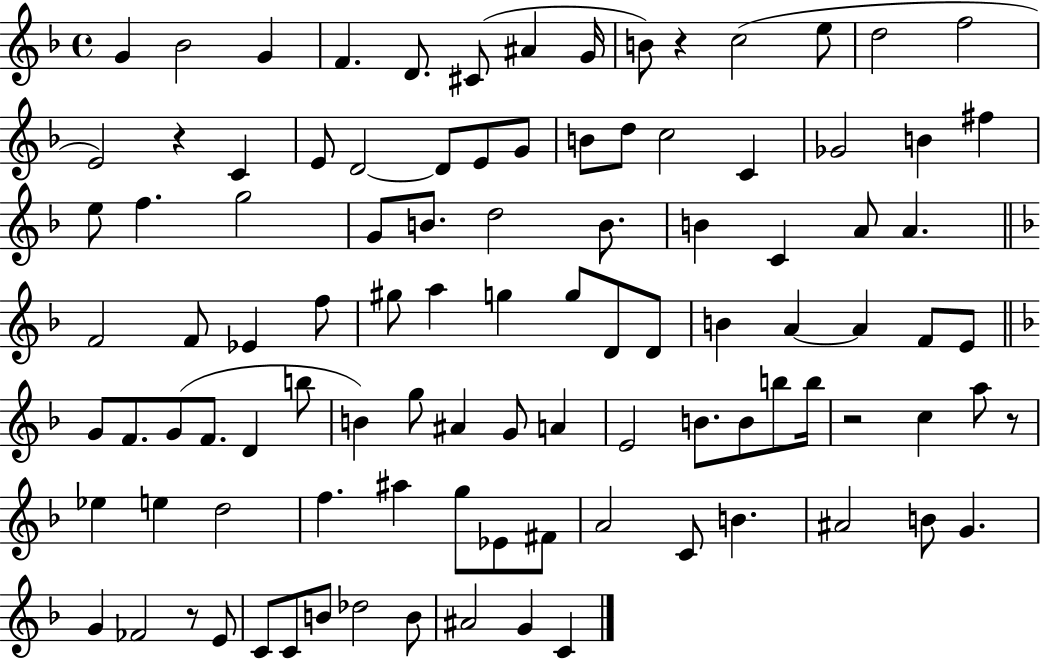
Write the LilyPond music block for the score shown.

{
  \clef treble
  \time 4/4
  \defaultTimeSignature
  \key f \major
  g'4 bes'2 g'4 | f'4. d'8. cis'8( ais'4 g'16 | b'8) r4 c''2( e''8 | d''2 f''2 | \break e'2) r4 c'4 | e'8 d'2~ d'8 e'8 g'8 | b'8 d''8 c''2 c'4 | ges'2 b'4 fis''4 | \break e''8 f''4. g''2 | g'8 b'8. d''2 b'8. | b'4 c'4 a'8 a'4. | \bar "||" \break \key f \major f'2 f'8 ees'4 f''8 | gis''8 a''4 g''4 g''8 d'8 d'8 | b'4 a'4~ a'4 f'8 e'8 | \bar "||" \break \key f \major g'8 f'8. g'8( f'8. d'4 b''8 | b'4) g''8 ais'4 g'8 a'4 | e'2 b'8. b'8 b''8 b''16 | r2 c''4 a''8 r8 | \break ees''4 e''4 d''2 | f''4. ais''4 g''8 ees'8 fis'8 | a'2 c'8 b'4. | ais'2 b'8 g'4. | \break g'4 fes'2 r8 e'8 | c'8 c'8 b'8 des''2 b'8 | ais'2 g'4 c'4 | \bar "|."
}